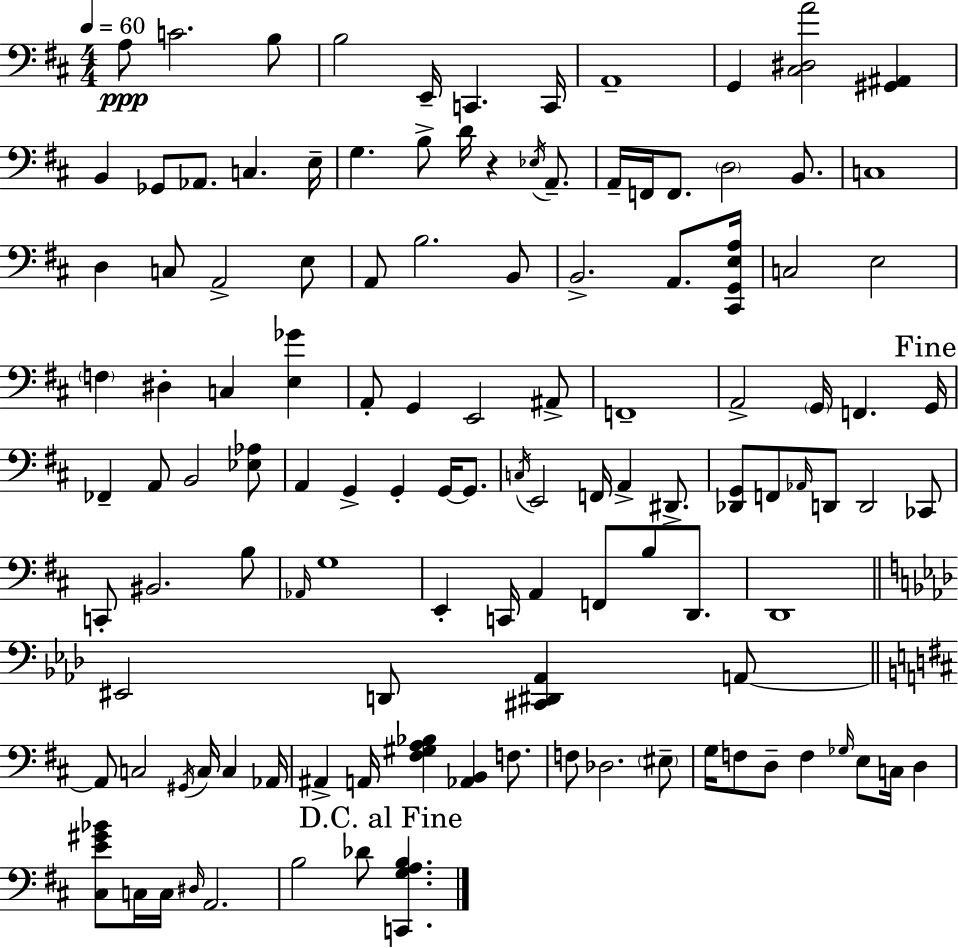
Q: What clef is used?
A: bass